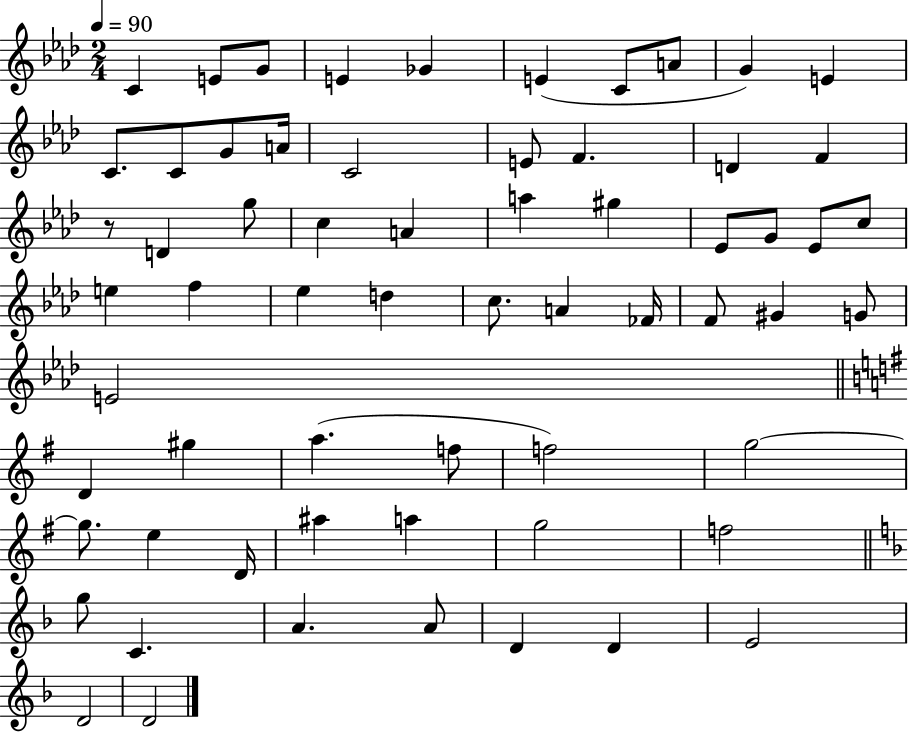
C4/q E4/e G4/e E4/q Gb4/q E4/q C4/e A4/e G4/q E4/q C4/e. C4/e G4/e A4/s C4/h E4/e F4/q. D4/q F4/q R/e D4/q G5/e C5/q A4/q A5/q G#5/q Eb4/e G4/e Eb4/e C5/e E5/q F5/q Eb5/q D5/q C5/e. A4/q Fb4/s F4/e G#4/q G4/e E4/h D4/q G#5/q A5/q. F5/e F5/h G5/h G5/e. E5/q D4/s A#5/q A5/q G5/h F5/h G5/e C4/q. A4/q. A4/e D4/q D4/q E4/h D4/h D4/h